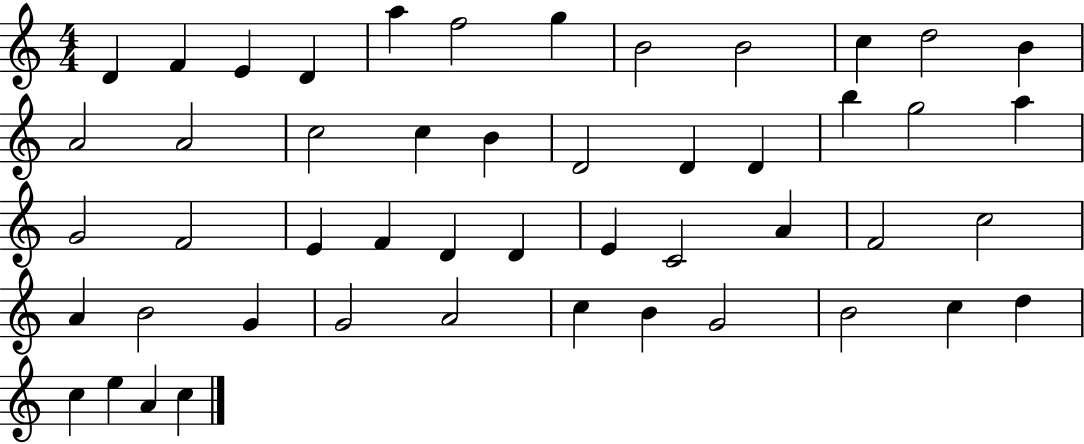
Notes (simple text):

D4/q F4/q E4/q D4/q A5/q F5/h G5/q B4/h B4/h C5/q D5/h B4/q A4/h A4/h C5/h C5/q B4/q D4/h D4/q D4/q B5/q G5/h A5/q G4/h F4/h E4/q F4/q D4/q D4/q E4/q C4/h A4/q F4/h C5/h A4/q B4/h G4/q G4/h A4/h C5/q B4/q G4/h B4/h C5/q D5/q C5/q E5/q A4/q C5/q